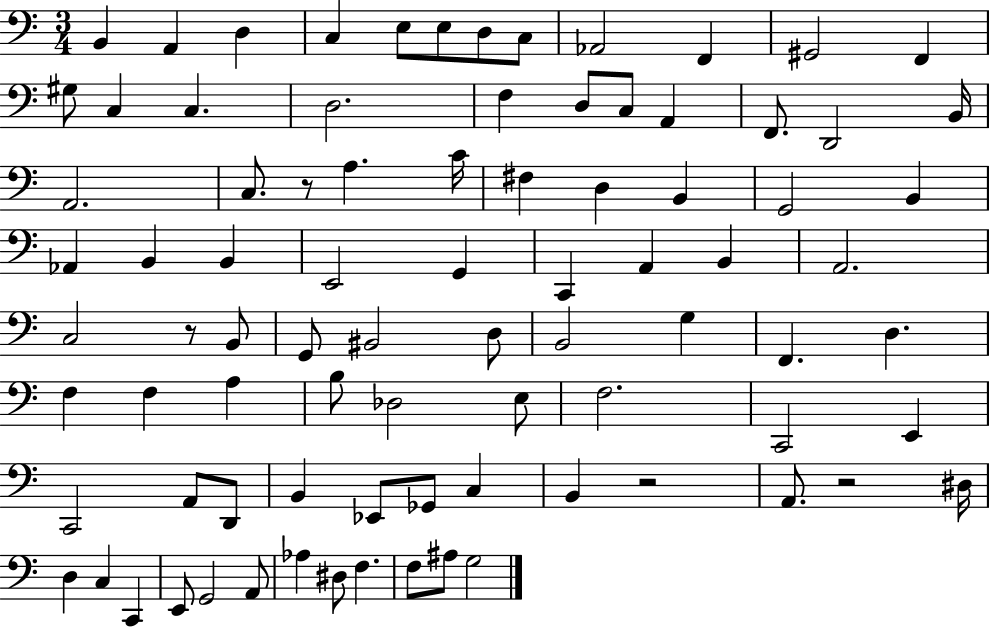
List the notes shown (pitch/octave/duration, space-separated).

B2/q A2/q D3/q C3/q E3/e E3/e D3/e C3/e Ab2/h F2/q G#2/h F2/q G#3/e C3/q C3/q. D3/h. F3/q D3/e C3/e A2/q F2/e. D2/h B2/s A2/h. C3/e. R/e A3/q. C4/s F#3/q D3/q B2/q G2/h B2/q Ab2/q B2/q B2/q E2/h G2/q C2/q A2/q B2/q A2/h. C3/h R/e B2/e G2/e B#2/h D3/e B2/h G3/q F2/q. D3/q. F3/q F3/q A3/q B3/e Db3/h E3/e F3/h. C2/h E2/q C2/h A2/e D2/e B2/q Eb2/e Gb2/e C3/q B2/q R/h A2/e. R/h D#3/s D3/q C3/q C2/q E2/e G2/h A2/e Ab3/q D#3/e F3/q. F3/e A#3/e G3/h